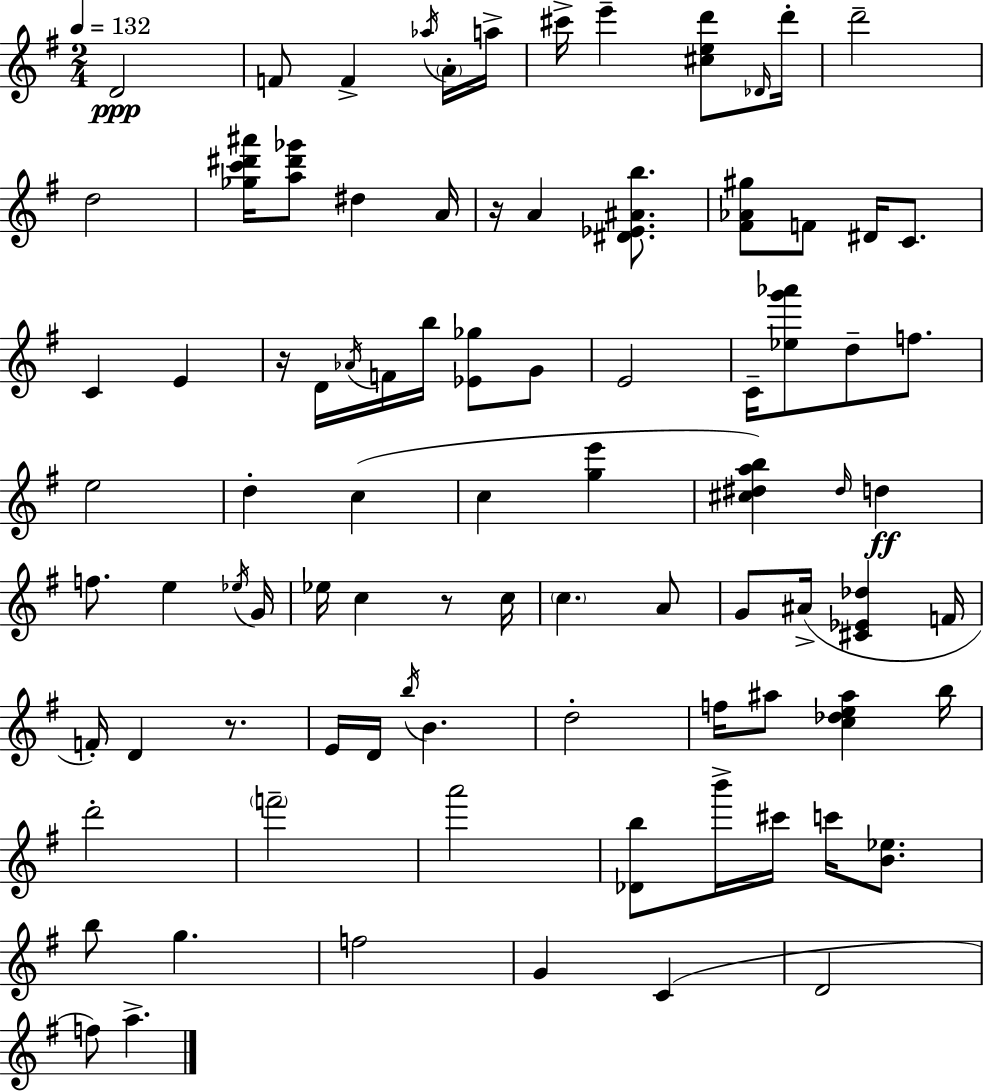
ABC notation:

X:1
T:
M:2/4
L:1/8
Q:1/4=132
K:G
!ppp!D4 | =F !accent!=F2 {/_a/2} .=A/2 !accent!=a/2 | !accent!^c'/2 !tenuto!e'2 [^ced'] {_D/2} .=d'/2 | !tenuto!d'4 |
d4 | [_gc'^d'^a']/2 [=a^d'_g'] ^d2 =A/2 | z/2 A2 [^D_E^Ab]3/2 | [F_A^g] =F ^D/2 C3/2 |
C2 E2 | z/2 D/2 {/_A/2} =F/2 b/2 [_E_g] =G | E4 | !tenuto!C/2 [_eg'_a'] !tenuto!d =f3/2 |
e4 | .d2 (c2 | c2 [ge']2 | [^c^dab]2) {^d/2} !ff!=d2 |
=f3/2 e2 {/_e/2} G/2 | _e/2 c2 z c/2 | c3 A | G (!accent!^A/2 [^C_E_d]2 =F/2 |
.=F/2) D2 z3/2 | E/2 D/2 {/b/2} B3 | .d4 | =f/2 ^a [c_de^a]2 b/2 |
.d'4 | !tenuto!=f'4 | a'4 | [_Db] !accent!b'/2 ^c'/2 =c'/2 [B_e]3/2 |
b g3 | =f4 | G2 (C2 | D4 |
=f) !accent!a3 |]